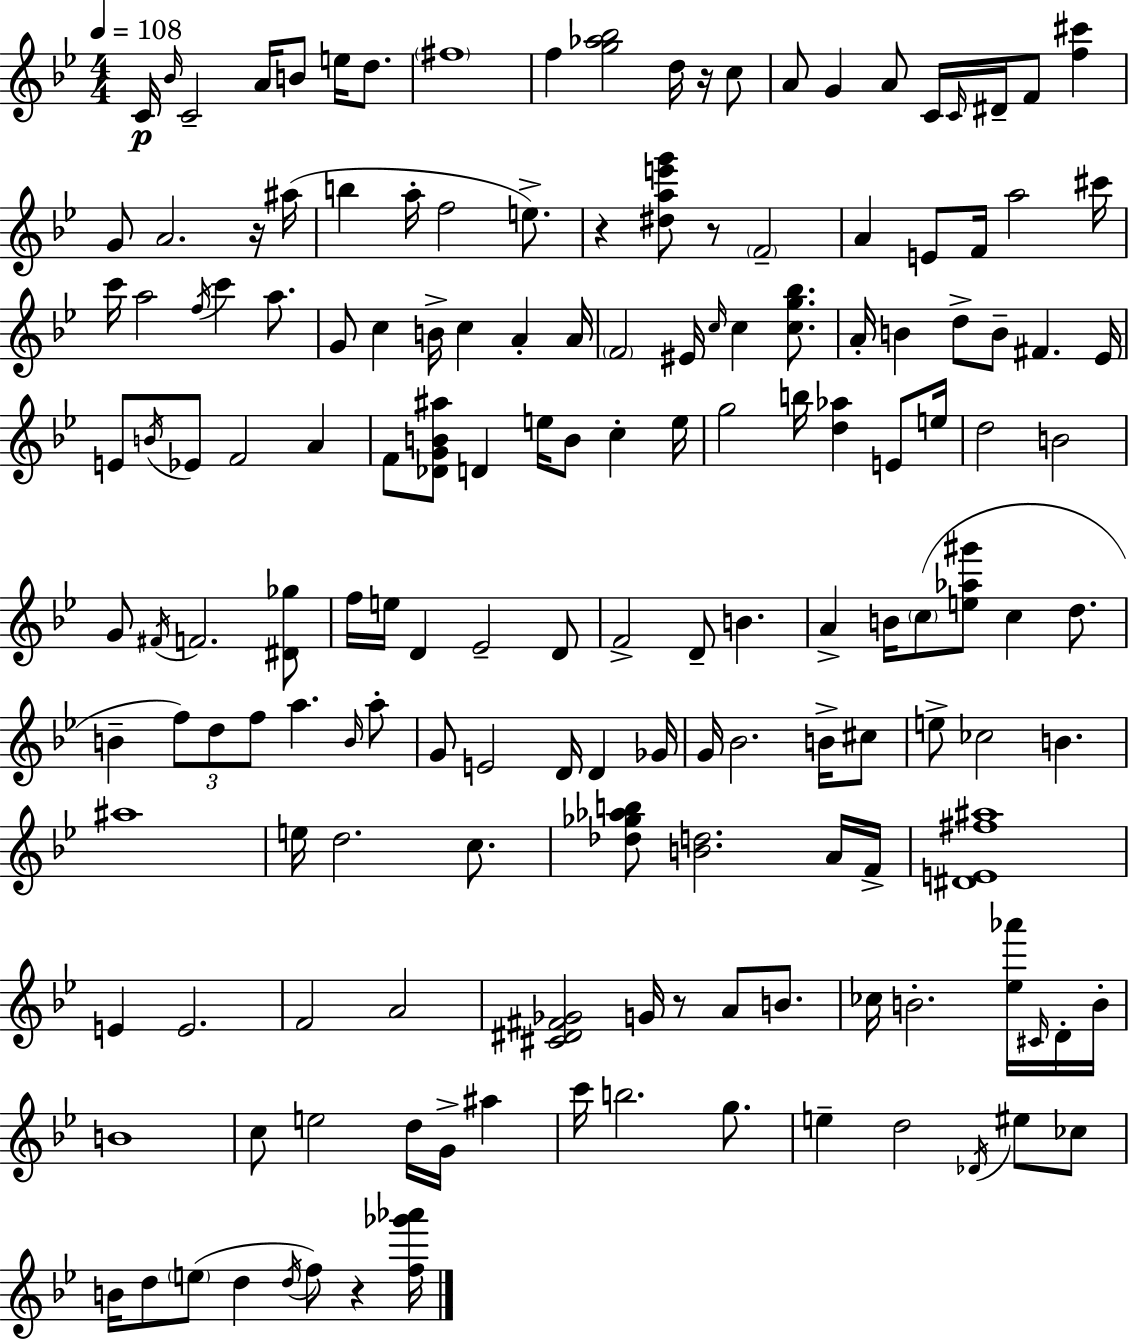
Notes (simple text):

C4/s {Bb4/s} C4/h A4/s B4/e E5/s D5/e. F#5/w F5/q [G5,Ab5,Bb5]/h D5/s R/s C5/e A4/e G4/q A4/e C4/s {C4/s} D#4/s F4/e [F5,C#6]/q G4/e A4/h. R/s A#5/s B5/q A5/s F5/h E5/e. R/q [D#5,A5,E6,G6]/e R/e F4/h A4/q E4/e F4/s A5/h C#6/s C6/s A5/h {F5/s} C6/q A5/e. G4/e C5/q B4/s C5/q A4/q A4/s F4/h E#4/s {C5/s} C5/q [C5,G5,Bb5]/e. A4/s B4/q D5/e B4/e F#4/q. Eb4/s E4/e {B4/s} Eb4/e F4/h A4/q F4/e [Db4,G4,B4,A#5]/e D4/q E5/s B4/e C5/q E5/s G5/h B5/s [D5,Ab5]/q E4/e E5/s D5/h B4/h G4/e {F#4/s} F4/h. [D#4,Gb5]/e F5/s E5/s D4/q Eb4/h D4/e F4/h D4/e B4/q. A4/q B4/s C5/e [E5,Ab5,G#6]/e C5/q D5/e. B4/q 3(F5/e D5/e F5/e) A5/q. {B4/s} A5/e G4/e E4/h D4/s D4/q Gb4/s G4/s Bb4/h. B4/s C#5/e E5/e Cb5/h B4/q. A#5/w E5/s D5/h. C5/e. [Db5,Gb5,Ab5,B5]/e [B4,D5]/h. A4/s F4/s [D#4,E4,F#5,A#5]/w E4/q E4/h. F4/h A4/h [C#4,D#4,F#4,Gb4]/h G4/s R/e A4/e B4/e. Cb5/s B4/h. [Eb5,Ab6]/s {C#4/s} D4/s B4/s B4/w C5/e E5/h D5/s G4/s A#5/q C6/s B5/h. G5/e. E5/q D5/h {Db4/s} E#5/e Cb5/e B4/s D5/e E5/e D5/q {D5/s} F5/e R/q [F5,Gb6,Ab6]/s